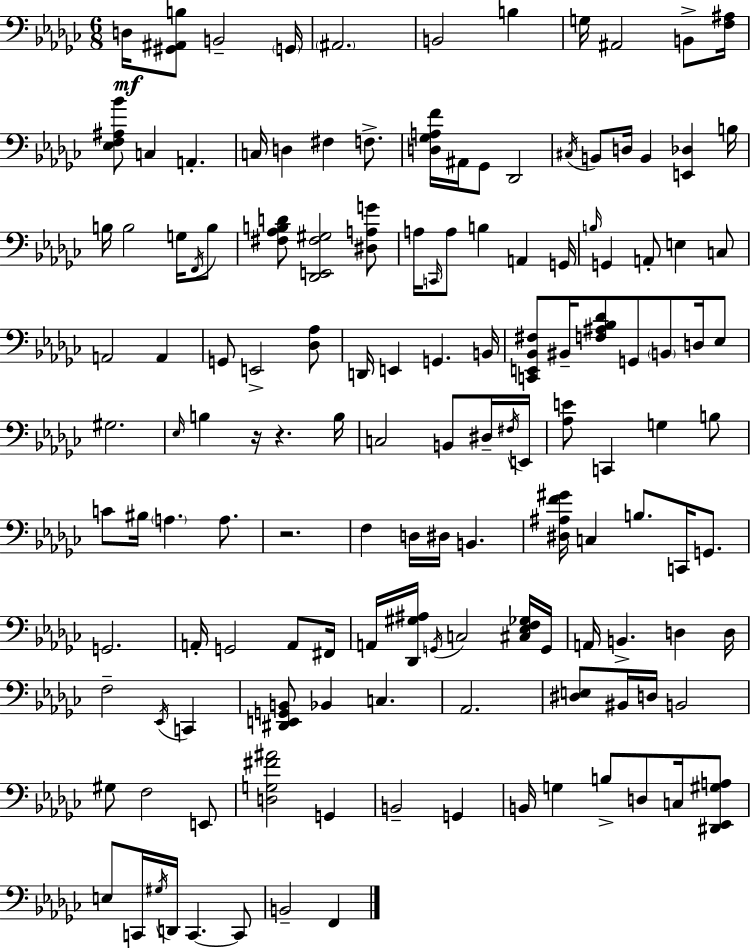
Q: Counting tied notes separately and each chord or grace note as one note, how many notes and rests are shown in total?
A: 139